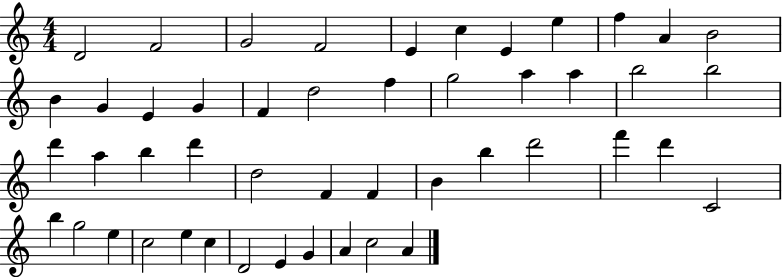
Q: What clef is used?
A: treble